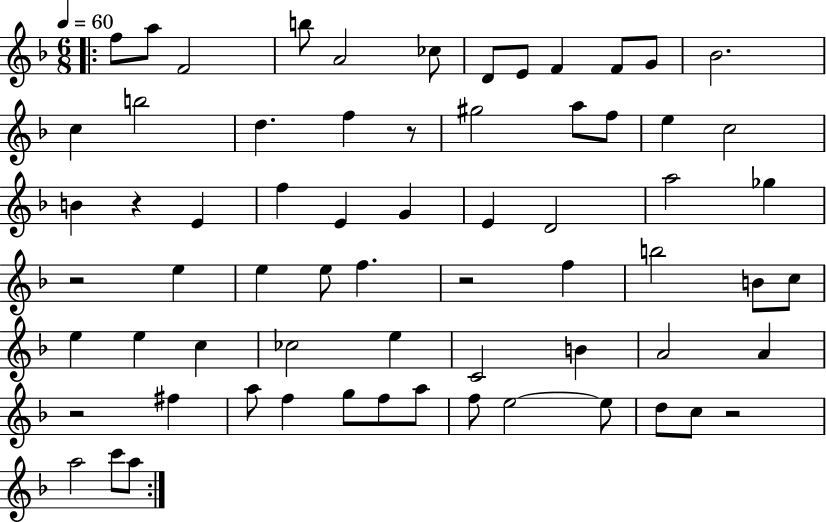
X:1
T:
M:6/8
L:1/8
Q:1/4=60
K:F
|: f a F4 | =b A4 _c | D E F2 F G | B6 |
c2 =b4 | d3 f2 z | ^g4 a f | e2 c4 |
=B2 z2 E2 | f2 E2 G2 | E2 D4 | a4 _g2 |
z4 e2 | e2 e f3 | z4 f2 | =b4 =B c |
e2 e2 c2 | _c4 e2 | C4 =B2 | A4 A2 |
z4 ^f2 | a f2 g f a | f e4- e | d c z4 |
a4 c' a :|